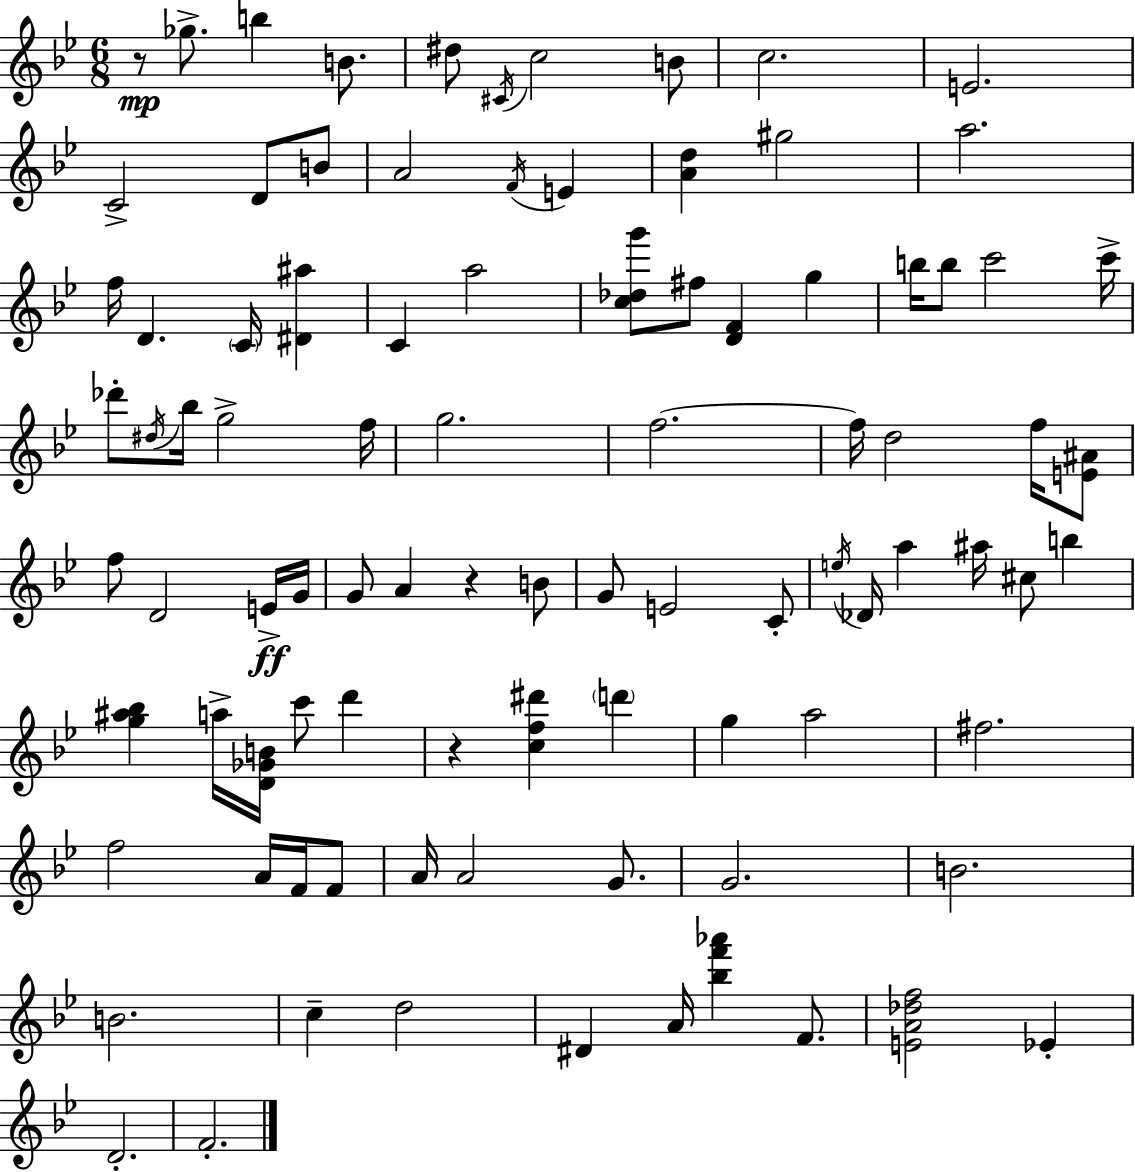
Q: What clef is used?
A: treble